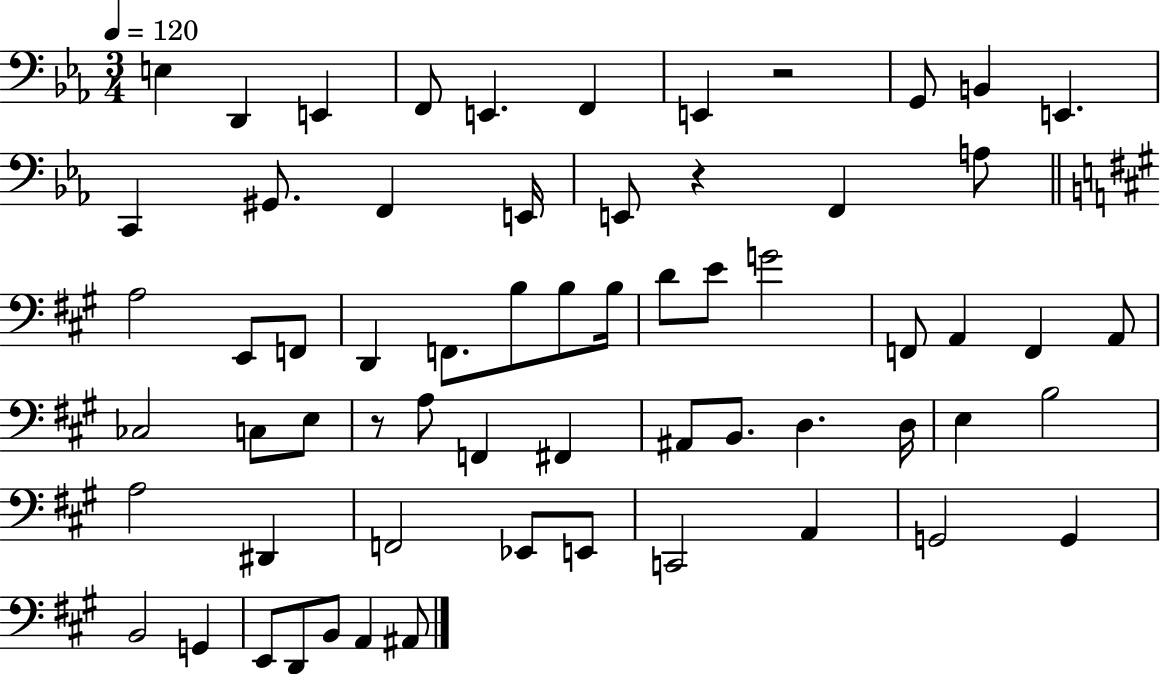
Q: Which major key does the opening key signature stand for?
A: Eb major